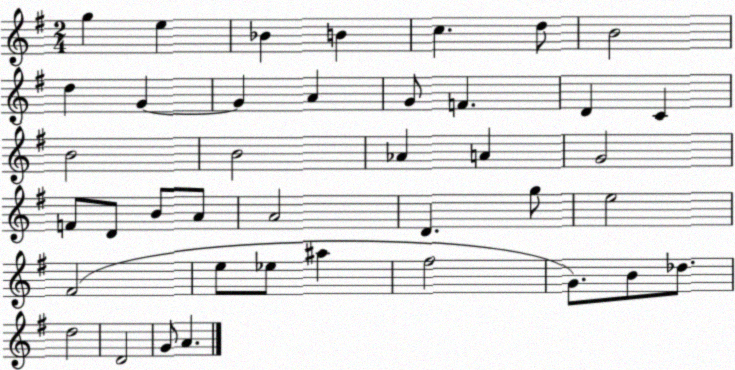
X:1
T:
M:2/4
L:1/8
K:G
g2 e2 | _B2 =B2 | c3 d | B4 |
d2 G2- | G2 A2 | G =F3 | D2 C2 |
B4 | B4 | _A2 =A2 | G4 |
=F D B A | A4 | D3 g | e4 |
(F4 | e _e ^a2 | f4 | G3/2) B _d3/2 |
d4 | D4 | G A3 |]